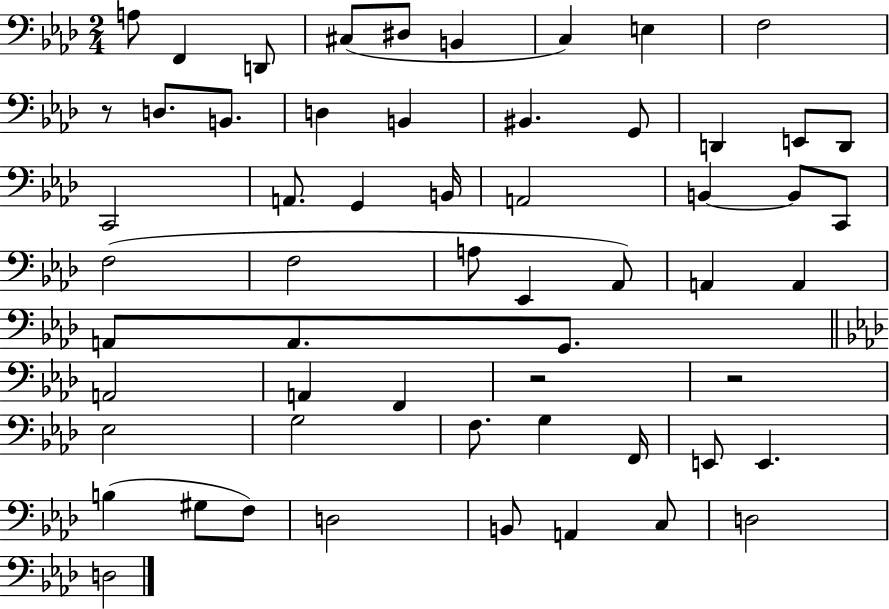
X:1
T:
M:2/4
L:1/8
K:Ab clef=bass
=A, F,,2 =D,, | (^C, ^D, =B,,2 | C,2) =E,2 | F,4 |
z =D,3/2 =B,,3/2 | =D,2 =B,,2 | ^B,,3 G,, | =D,,2 =E,, =D,, |
C,,4 | =A,,3/2 G,,2 =B,,/2 | =A,,4 | =B,,2- =B,, C,, |
(F,4 | F,4 | =A, E,,2 _A,,) | =A,,2 =A,,2 |
=A,, =A,,3/2 G,,3/2 ||
K:Fm clef=bass
=A,,4 | =A,,2 F,,2 | z4 | z4 |
E,4 | G,4 | F,3/2 G,2 F,,/2 | =E,, =E,,3 |
(=B,2 ^G, F,) | =D,4 | =B,, =A,,2 C, | =D,4 |
=D,4 |]